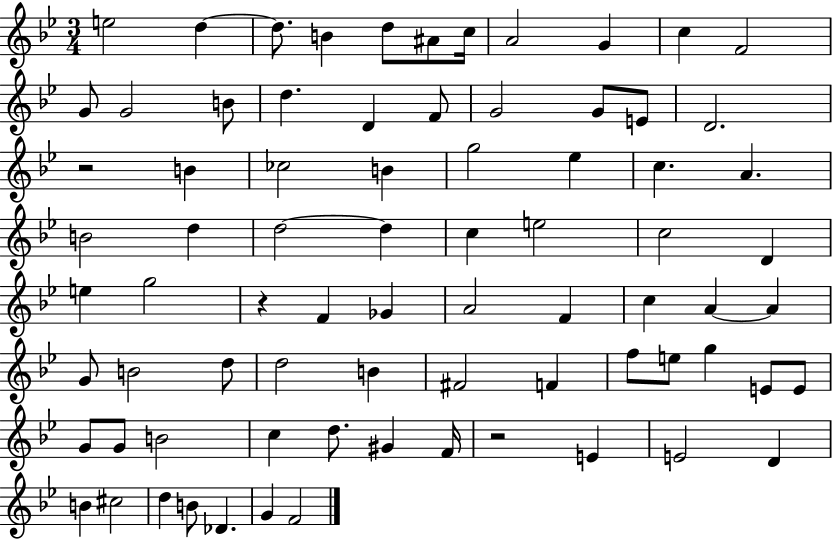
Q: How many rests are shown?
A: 3